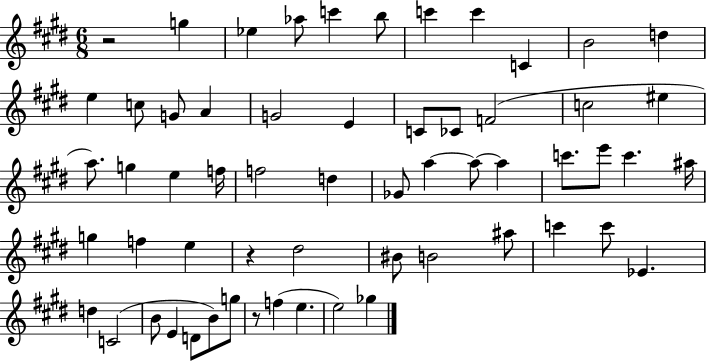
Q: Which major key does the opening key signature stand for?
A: E major